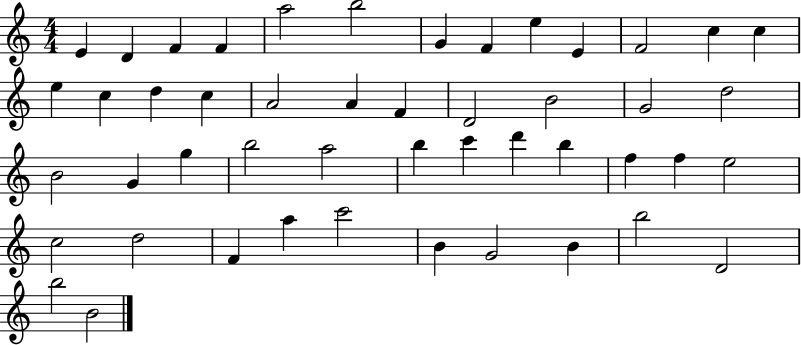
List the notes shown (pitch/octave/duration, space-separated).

E4/q D4/q F4/q F4/q A5/h B5/h G4/q F4/q E5/q E4/q F4/h C5/q C5/q E5/q C5/q D5/q C5/q A4/h A4/q F4/q D4/h B4/h G4/h D5/h B4/h G4/q G5/q B5/h A5/h B5/q C6/q D6/q B5/q F5/q F5/q E5/h C5/h D5/h F4/q A5/q C6/h B4/q G4/h B4/q B5/h D4/h B5/h B4/h